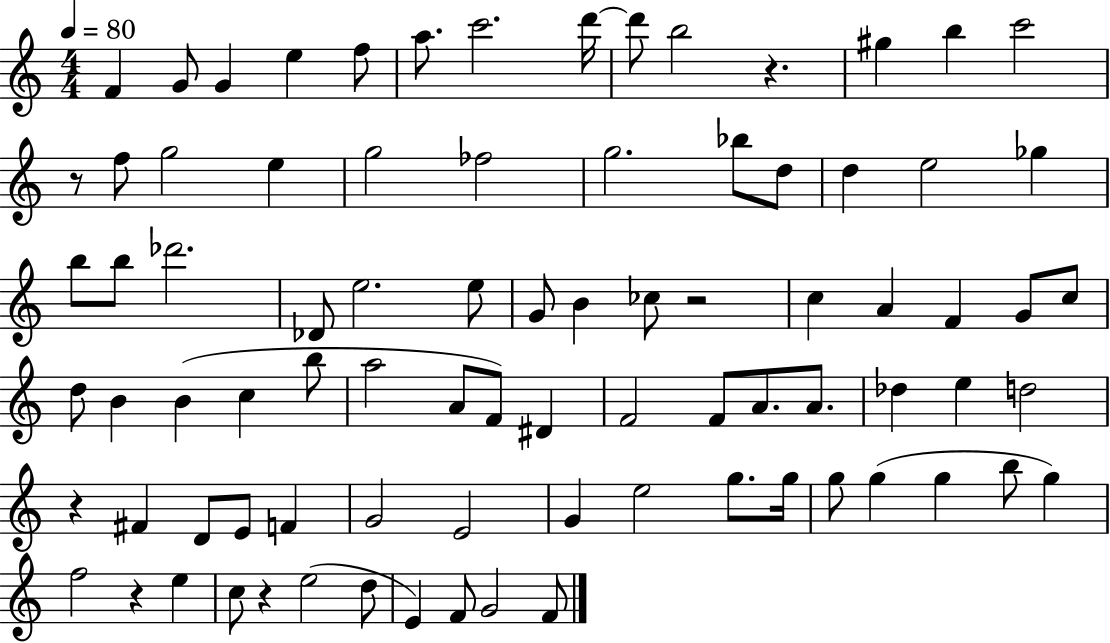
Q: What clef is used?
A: treble